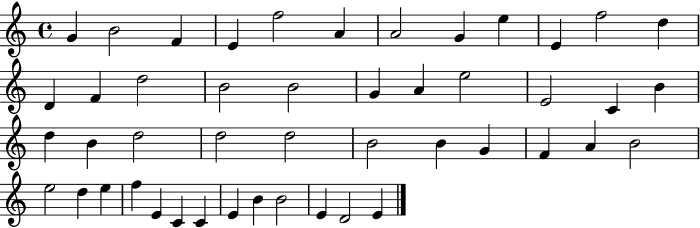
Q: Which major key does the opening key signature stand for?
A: C major